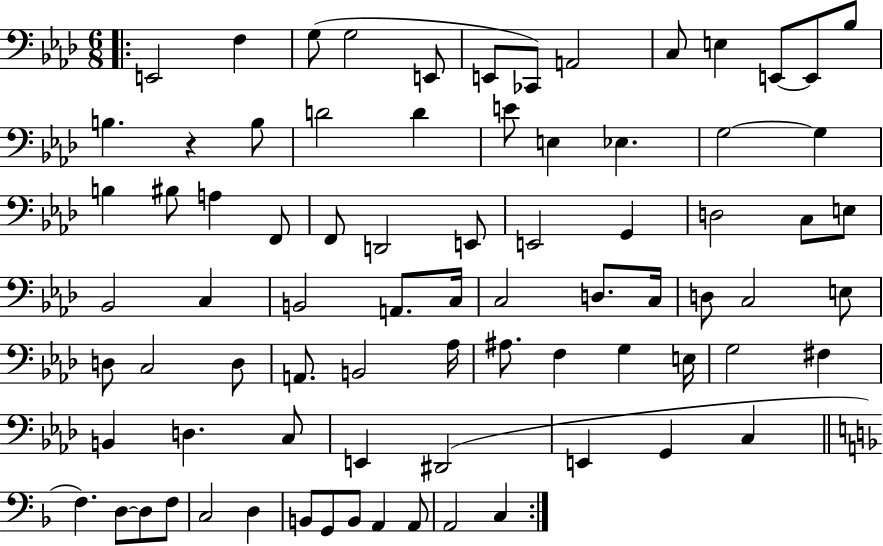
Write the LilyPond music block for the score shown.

{
  \clef bass
  \numericTimeSignature
  \time 6/8
  \key aes \major
  \repeat volta 2 { \bar ".|:" e,2 f4 | g8( g2 e,8 | e,8 ces,8) a,2 | c8 e4 e,8~ e,8 bes8 | \break b4. r4 b8 | d'2 d'4 | e'8 e4 ees4. | g2~ g4 | \break b4 bis8 a4 f,8 | f,8 d,2 e,8 | e,2 g,4 | d2 c8 e8 | \break bes,2 c4 | b,2 a,8. c16 | c2 d8. c16 | d8 c2 e8 | \break d8 c2 d8 | a,8. b,2 aes16 | ais8. f4 g4 e16 | g2 fis4 | \break b,4 d4. c8 | e,4 dis,2( | e,4 g,4 c4 | \bar "||" \break \key f \major f4.) d8~ d8 f8 | c2 d4 | b,8 g,8 b,8 a,4 a,8 | a,2 c4 | \break }
}